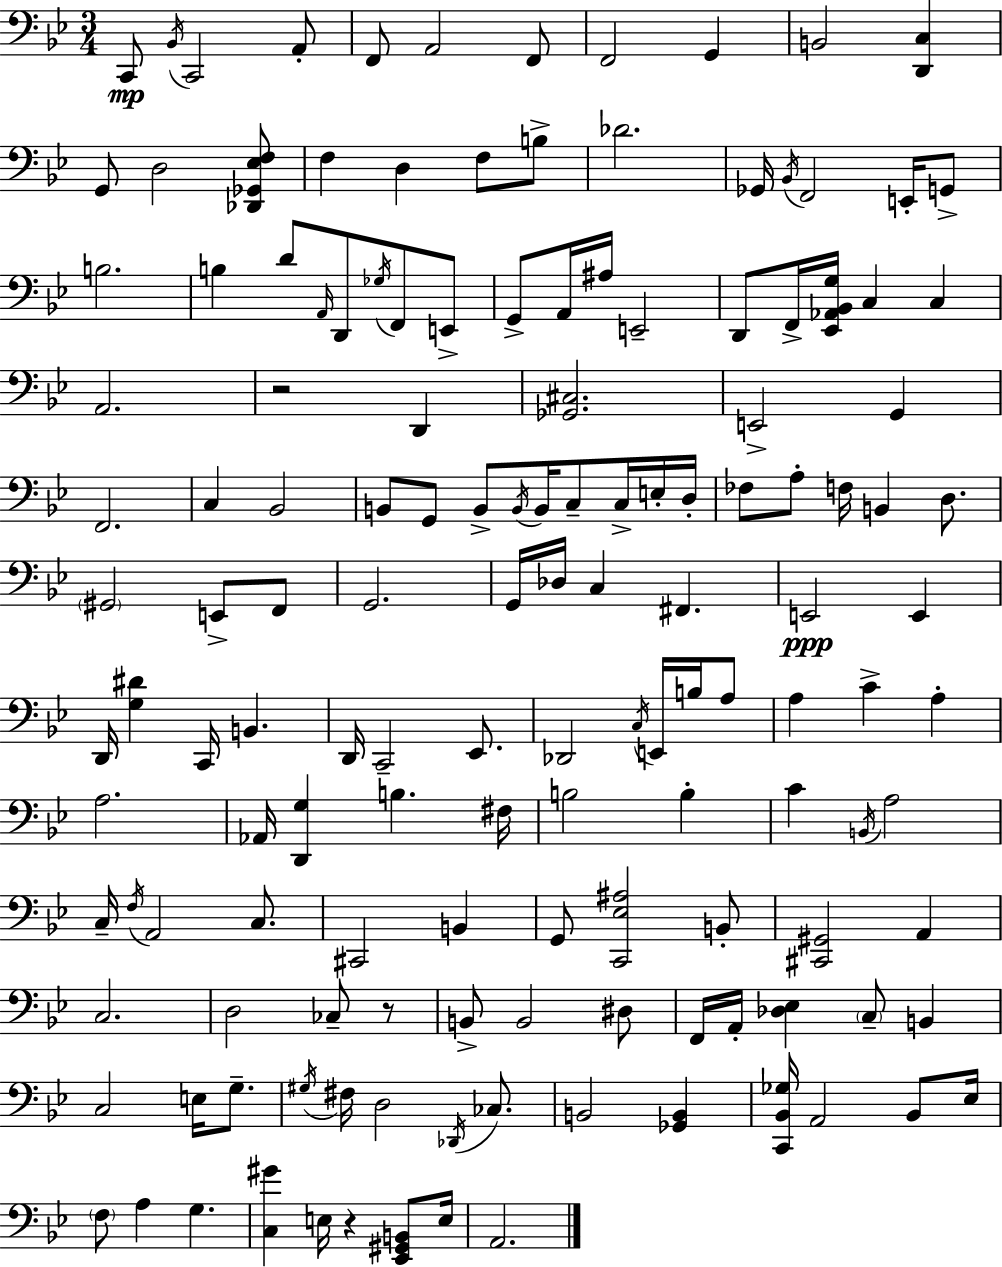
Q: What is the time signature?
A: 3/4